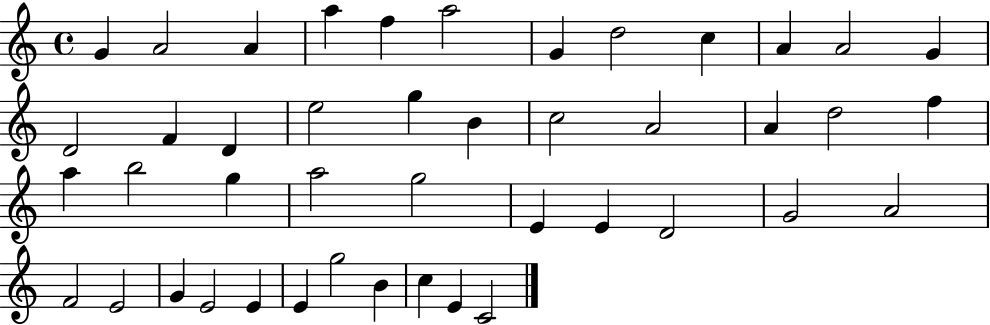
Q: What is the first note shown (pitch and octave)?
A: G4